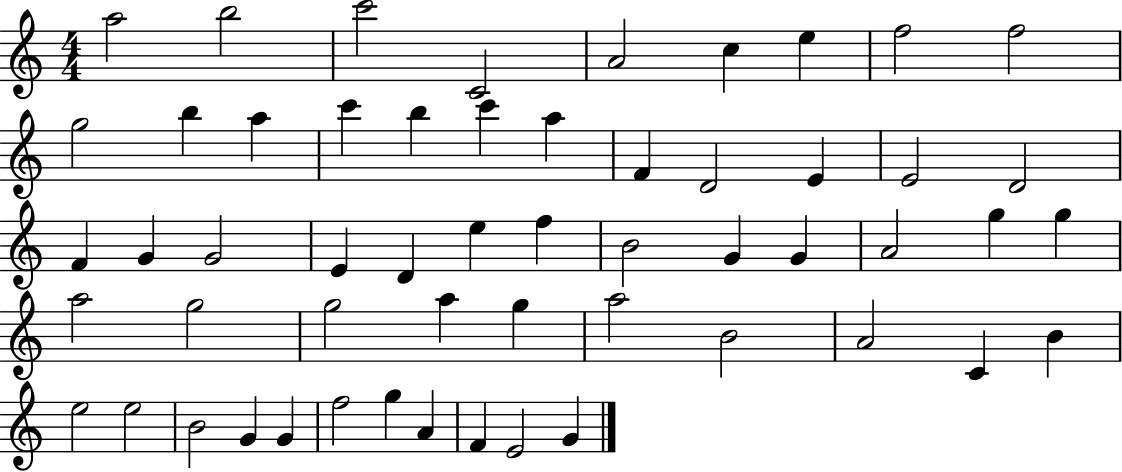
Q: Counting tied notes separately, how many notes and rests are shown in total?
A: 55